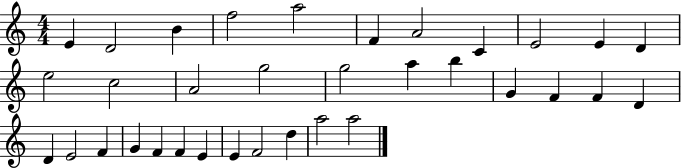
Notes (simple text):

E4/q D4/h B4/q F5/h A5/h F4/q A4/h C4/q E4/h E4/q D4/q E5/h C5/h A4/h G5/h G5/h A5/q B5/q G4/q F4/q F4/q D4/q D4/q E4/h F4/q G4/q F4/q F4/q E4/q E4/q F4/h D5/q A5/h A5/h